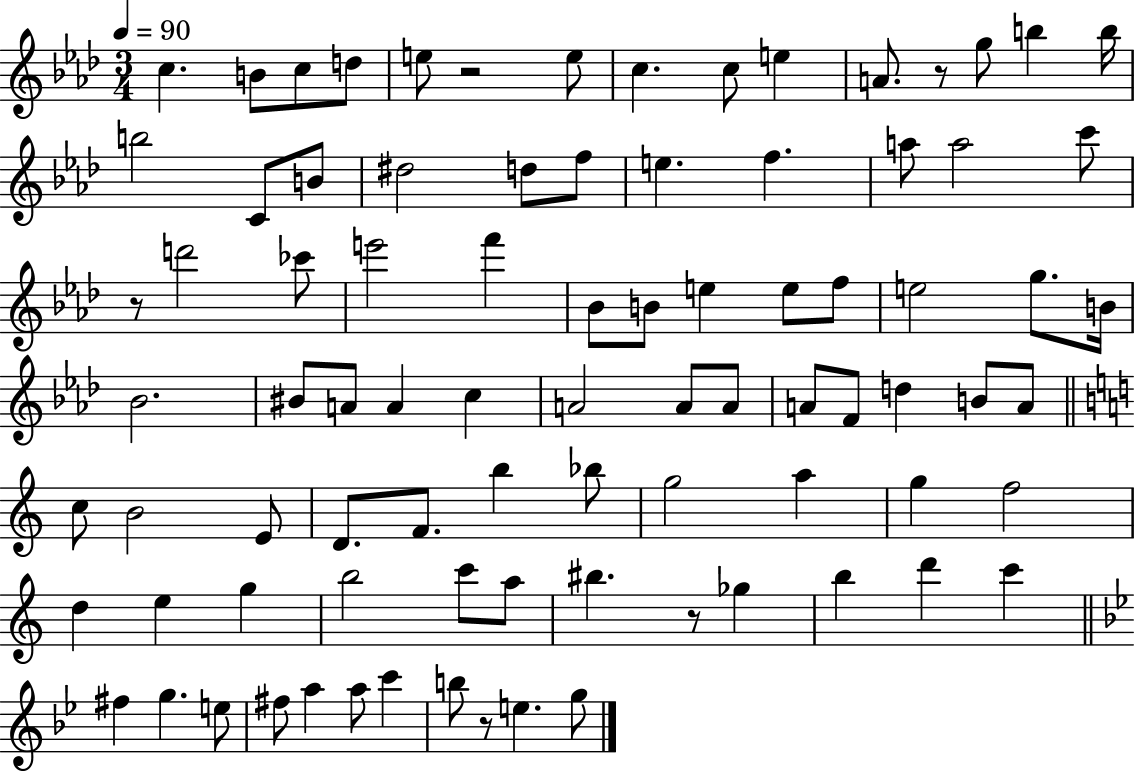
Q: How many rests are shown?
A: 5